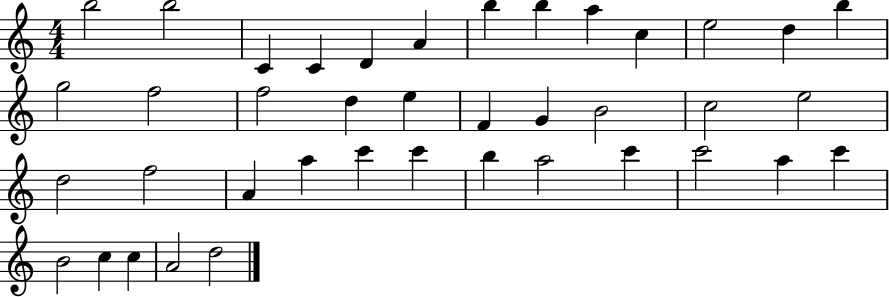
B5/h B5/h C4/q C4/q D4/q A4/q B5/q B5/q A5/q C5/q E5/h D5/q B5/q G5/h F5/h F5/h D5/q E5/q F4/q G4/q B4/h C5/h E5/h D5/h F5/h A4/q A5/q C6/q C6/q B5/q A5/h C6/q C6/h A5/q C6/q B4/h C5/q C5/q A4/h D5/h